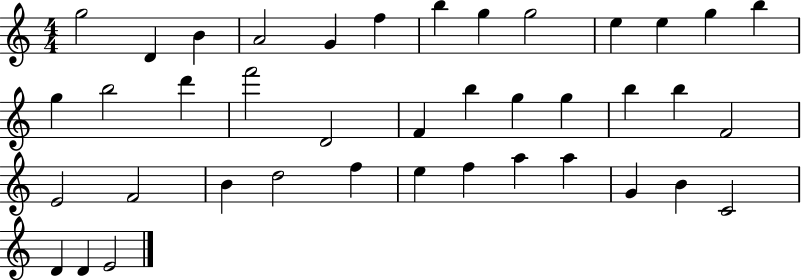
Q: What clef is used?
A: treble